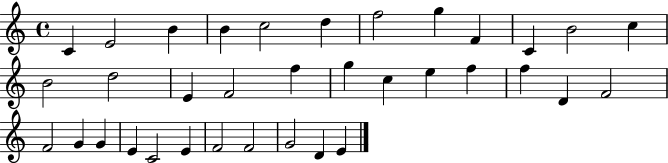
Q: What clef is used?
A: treble